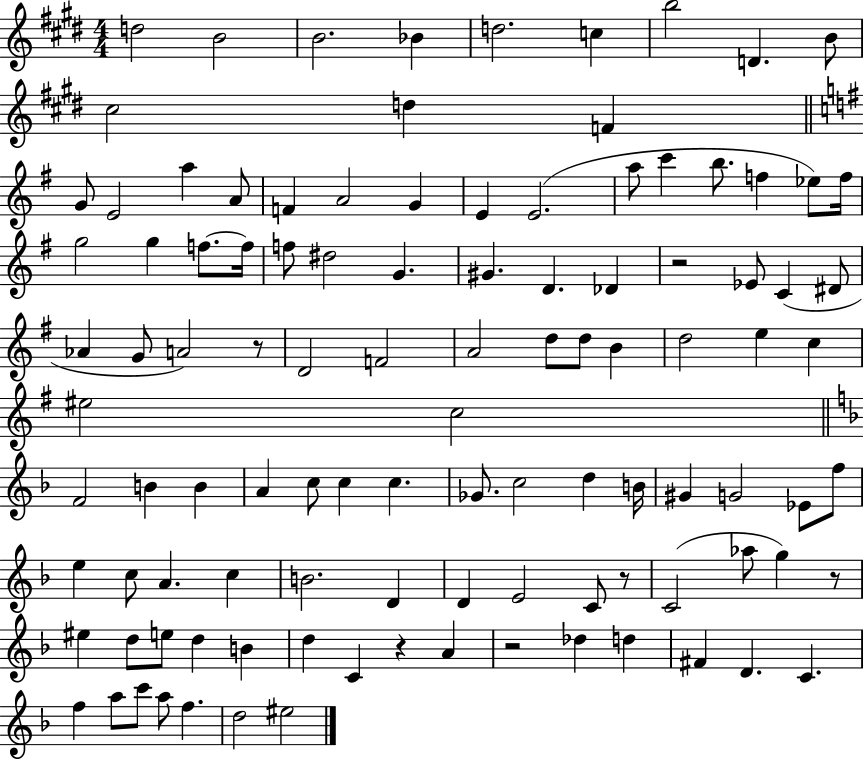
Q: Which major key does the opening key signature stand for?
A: E major